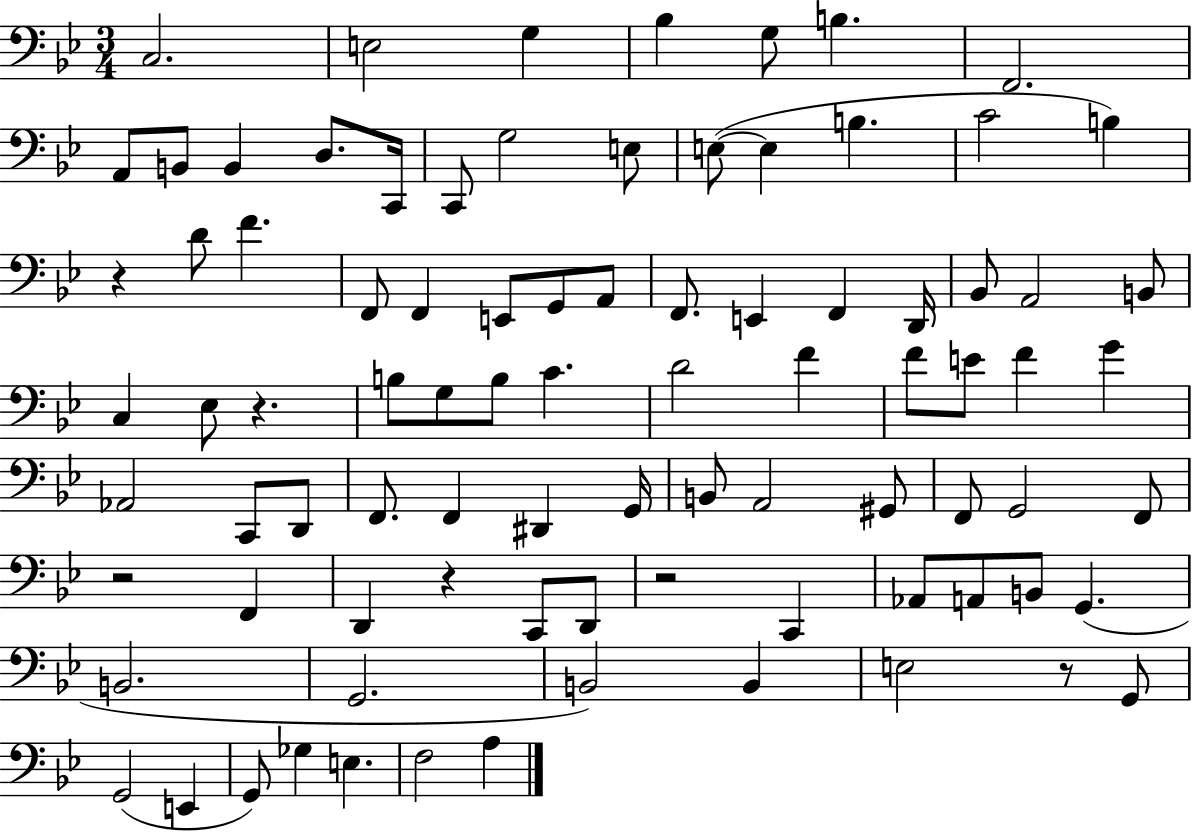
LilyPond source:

{
  \clef bass
  \numericTimeSignature
  \time 3/4
  \key bes \major
  c2. | e2 g4 | bes4 g8 b4. | f,2. | \break a,8 b,8 b,4 d8. c,16 | c,8 g2 e8 | e8~( e4 b4. | c'2 b4) | \break r4 d'8 f'4. | f,8 f,4 e,8 g,8 a,8 | f,8. e,4 f,4 d,16 | bes,8 a,2 b,8 | \break c4 ees8 r4. | b8 g8 b8 c'4. | d'2 f'4 | f'8 e'8 f'4 g'4 | \break aes,2 c,8 d,8 | f,8. f,4 dis,4 g,16 | b,8 a,2 gis,8 | f,8 g,2 f,8 | \break r2 f,4 | d,4 r4 c,8 d,8 | r2 c,4 | aes,8 a,8 b,8 g,4.( | \break b,2. | g,2. | b,2) b,4 | e2 r8 g,8 | \break g,2( e,4 | g,8) ges4 e4. | f2 a4 | \bar "|."
}